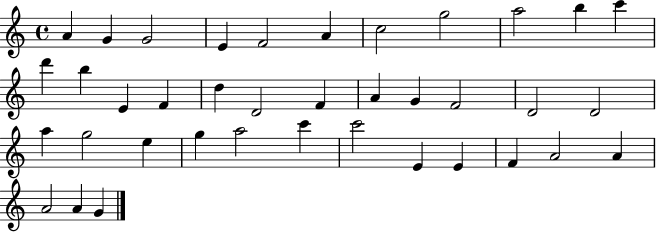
{
  \clef treble
  \time 4/4
  \defaultTimeSignature
  \key c \major
  a'4 g'4 g'2 | e'4 f'2 a'4 | c''2 g''2 | a''2 b''4 c'''4 | \break d'''4 b''4 e'4 f'4 | d''4 d'2 f'4 | a'4 g'4 f'2 | d'2 d'2 | \break a''4 g''2 e''4 | g''4 a''2 c'''4 | c'''2 e'4 e'4 | f'4 a'2 a'4 | \break a'2 a'4 g'4 | \bar "|."
}